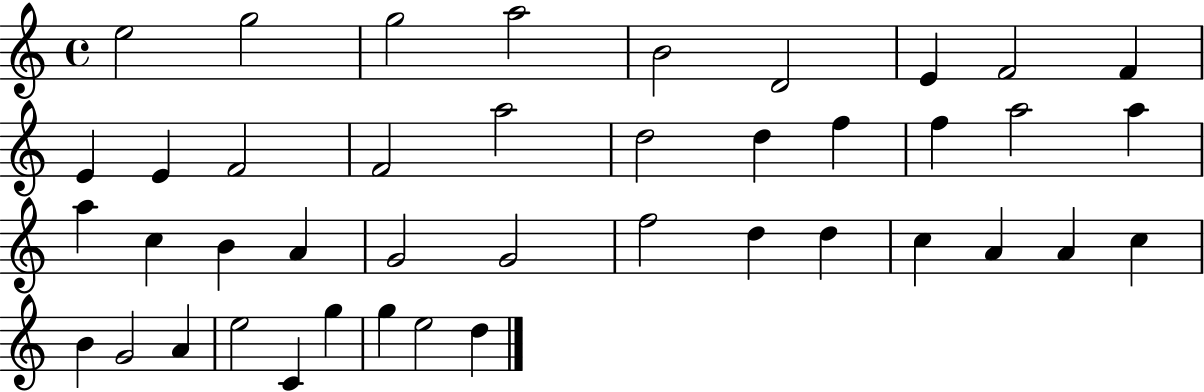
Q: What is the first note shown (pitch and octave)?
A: E5